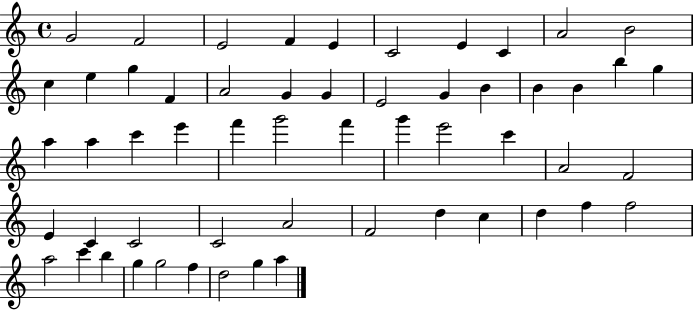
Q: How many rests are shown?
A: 0